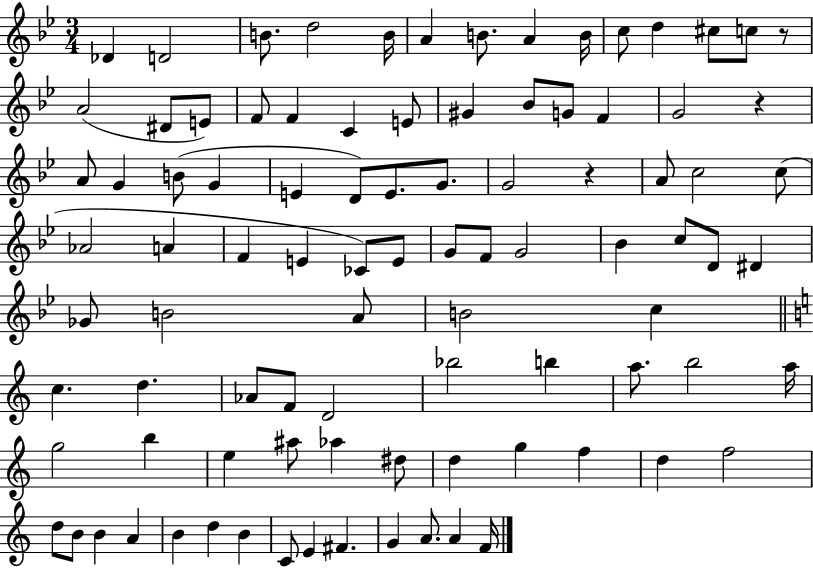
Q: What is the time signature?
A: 3/4